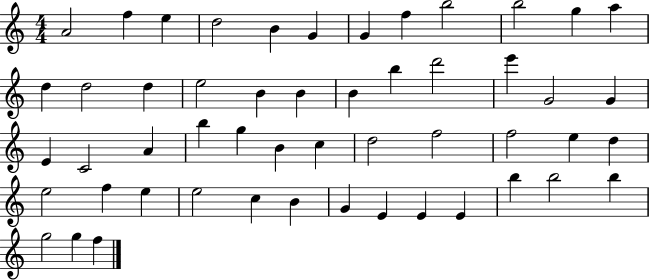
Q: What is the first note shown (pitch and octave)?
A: A4